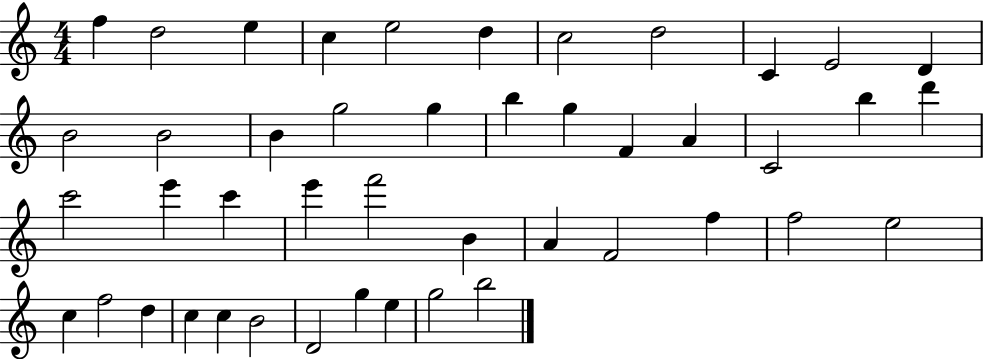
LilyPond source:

{
  \clef treble
  \numericTimeSignature
  \time 4/4
  \key c \major
  f''4 d''2 e''4 | c''4 e''2 d''4 | c''2 d''2 | c'4 e'2 d'4 | \break b'2 b'2 | b'4 g''2 g''4 | b''4 g''4 f'4 a'4 | c'2 b''4 d'''4 | \break c'''2 e'''4 c'''4 | e'''4 f'''2 b'4 | a'4 f'2 f''4 | f''2 e''2 | \break c''4 f''2 d''4 | c''4 c''4 b'2 | d'2 g''4 e''4 | g''2 b''2 | \break \bar "|."
}